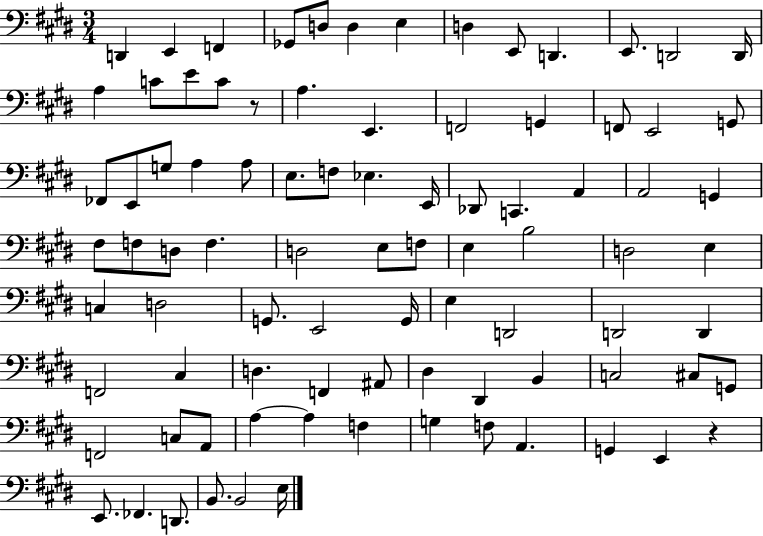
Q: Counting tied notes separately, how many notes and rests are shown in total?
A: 88